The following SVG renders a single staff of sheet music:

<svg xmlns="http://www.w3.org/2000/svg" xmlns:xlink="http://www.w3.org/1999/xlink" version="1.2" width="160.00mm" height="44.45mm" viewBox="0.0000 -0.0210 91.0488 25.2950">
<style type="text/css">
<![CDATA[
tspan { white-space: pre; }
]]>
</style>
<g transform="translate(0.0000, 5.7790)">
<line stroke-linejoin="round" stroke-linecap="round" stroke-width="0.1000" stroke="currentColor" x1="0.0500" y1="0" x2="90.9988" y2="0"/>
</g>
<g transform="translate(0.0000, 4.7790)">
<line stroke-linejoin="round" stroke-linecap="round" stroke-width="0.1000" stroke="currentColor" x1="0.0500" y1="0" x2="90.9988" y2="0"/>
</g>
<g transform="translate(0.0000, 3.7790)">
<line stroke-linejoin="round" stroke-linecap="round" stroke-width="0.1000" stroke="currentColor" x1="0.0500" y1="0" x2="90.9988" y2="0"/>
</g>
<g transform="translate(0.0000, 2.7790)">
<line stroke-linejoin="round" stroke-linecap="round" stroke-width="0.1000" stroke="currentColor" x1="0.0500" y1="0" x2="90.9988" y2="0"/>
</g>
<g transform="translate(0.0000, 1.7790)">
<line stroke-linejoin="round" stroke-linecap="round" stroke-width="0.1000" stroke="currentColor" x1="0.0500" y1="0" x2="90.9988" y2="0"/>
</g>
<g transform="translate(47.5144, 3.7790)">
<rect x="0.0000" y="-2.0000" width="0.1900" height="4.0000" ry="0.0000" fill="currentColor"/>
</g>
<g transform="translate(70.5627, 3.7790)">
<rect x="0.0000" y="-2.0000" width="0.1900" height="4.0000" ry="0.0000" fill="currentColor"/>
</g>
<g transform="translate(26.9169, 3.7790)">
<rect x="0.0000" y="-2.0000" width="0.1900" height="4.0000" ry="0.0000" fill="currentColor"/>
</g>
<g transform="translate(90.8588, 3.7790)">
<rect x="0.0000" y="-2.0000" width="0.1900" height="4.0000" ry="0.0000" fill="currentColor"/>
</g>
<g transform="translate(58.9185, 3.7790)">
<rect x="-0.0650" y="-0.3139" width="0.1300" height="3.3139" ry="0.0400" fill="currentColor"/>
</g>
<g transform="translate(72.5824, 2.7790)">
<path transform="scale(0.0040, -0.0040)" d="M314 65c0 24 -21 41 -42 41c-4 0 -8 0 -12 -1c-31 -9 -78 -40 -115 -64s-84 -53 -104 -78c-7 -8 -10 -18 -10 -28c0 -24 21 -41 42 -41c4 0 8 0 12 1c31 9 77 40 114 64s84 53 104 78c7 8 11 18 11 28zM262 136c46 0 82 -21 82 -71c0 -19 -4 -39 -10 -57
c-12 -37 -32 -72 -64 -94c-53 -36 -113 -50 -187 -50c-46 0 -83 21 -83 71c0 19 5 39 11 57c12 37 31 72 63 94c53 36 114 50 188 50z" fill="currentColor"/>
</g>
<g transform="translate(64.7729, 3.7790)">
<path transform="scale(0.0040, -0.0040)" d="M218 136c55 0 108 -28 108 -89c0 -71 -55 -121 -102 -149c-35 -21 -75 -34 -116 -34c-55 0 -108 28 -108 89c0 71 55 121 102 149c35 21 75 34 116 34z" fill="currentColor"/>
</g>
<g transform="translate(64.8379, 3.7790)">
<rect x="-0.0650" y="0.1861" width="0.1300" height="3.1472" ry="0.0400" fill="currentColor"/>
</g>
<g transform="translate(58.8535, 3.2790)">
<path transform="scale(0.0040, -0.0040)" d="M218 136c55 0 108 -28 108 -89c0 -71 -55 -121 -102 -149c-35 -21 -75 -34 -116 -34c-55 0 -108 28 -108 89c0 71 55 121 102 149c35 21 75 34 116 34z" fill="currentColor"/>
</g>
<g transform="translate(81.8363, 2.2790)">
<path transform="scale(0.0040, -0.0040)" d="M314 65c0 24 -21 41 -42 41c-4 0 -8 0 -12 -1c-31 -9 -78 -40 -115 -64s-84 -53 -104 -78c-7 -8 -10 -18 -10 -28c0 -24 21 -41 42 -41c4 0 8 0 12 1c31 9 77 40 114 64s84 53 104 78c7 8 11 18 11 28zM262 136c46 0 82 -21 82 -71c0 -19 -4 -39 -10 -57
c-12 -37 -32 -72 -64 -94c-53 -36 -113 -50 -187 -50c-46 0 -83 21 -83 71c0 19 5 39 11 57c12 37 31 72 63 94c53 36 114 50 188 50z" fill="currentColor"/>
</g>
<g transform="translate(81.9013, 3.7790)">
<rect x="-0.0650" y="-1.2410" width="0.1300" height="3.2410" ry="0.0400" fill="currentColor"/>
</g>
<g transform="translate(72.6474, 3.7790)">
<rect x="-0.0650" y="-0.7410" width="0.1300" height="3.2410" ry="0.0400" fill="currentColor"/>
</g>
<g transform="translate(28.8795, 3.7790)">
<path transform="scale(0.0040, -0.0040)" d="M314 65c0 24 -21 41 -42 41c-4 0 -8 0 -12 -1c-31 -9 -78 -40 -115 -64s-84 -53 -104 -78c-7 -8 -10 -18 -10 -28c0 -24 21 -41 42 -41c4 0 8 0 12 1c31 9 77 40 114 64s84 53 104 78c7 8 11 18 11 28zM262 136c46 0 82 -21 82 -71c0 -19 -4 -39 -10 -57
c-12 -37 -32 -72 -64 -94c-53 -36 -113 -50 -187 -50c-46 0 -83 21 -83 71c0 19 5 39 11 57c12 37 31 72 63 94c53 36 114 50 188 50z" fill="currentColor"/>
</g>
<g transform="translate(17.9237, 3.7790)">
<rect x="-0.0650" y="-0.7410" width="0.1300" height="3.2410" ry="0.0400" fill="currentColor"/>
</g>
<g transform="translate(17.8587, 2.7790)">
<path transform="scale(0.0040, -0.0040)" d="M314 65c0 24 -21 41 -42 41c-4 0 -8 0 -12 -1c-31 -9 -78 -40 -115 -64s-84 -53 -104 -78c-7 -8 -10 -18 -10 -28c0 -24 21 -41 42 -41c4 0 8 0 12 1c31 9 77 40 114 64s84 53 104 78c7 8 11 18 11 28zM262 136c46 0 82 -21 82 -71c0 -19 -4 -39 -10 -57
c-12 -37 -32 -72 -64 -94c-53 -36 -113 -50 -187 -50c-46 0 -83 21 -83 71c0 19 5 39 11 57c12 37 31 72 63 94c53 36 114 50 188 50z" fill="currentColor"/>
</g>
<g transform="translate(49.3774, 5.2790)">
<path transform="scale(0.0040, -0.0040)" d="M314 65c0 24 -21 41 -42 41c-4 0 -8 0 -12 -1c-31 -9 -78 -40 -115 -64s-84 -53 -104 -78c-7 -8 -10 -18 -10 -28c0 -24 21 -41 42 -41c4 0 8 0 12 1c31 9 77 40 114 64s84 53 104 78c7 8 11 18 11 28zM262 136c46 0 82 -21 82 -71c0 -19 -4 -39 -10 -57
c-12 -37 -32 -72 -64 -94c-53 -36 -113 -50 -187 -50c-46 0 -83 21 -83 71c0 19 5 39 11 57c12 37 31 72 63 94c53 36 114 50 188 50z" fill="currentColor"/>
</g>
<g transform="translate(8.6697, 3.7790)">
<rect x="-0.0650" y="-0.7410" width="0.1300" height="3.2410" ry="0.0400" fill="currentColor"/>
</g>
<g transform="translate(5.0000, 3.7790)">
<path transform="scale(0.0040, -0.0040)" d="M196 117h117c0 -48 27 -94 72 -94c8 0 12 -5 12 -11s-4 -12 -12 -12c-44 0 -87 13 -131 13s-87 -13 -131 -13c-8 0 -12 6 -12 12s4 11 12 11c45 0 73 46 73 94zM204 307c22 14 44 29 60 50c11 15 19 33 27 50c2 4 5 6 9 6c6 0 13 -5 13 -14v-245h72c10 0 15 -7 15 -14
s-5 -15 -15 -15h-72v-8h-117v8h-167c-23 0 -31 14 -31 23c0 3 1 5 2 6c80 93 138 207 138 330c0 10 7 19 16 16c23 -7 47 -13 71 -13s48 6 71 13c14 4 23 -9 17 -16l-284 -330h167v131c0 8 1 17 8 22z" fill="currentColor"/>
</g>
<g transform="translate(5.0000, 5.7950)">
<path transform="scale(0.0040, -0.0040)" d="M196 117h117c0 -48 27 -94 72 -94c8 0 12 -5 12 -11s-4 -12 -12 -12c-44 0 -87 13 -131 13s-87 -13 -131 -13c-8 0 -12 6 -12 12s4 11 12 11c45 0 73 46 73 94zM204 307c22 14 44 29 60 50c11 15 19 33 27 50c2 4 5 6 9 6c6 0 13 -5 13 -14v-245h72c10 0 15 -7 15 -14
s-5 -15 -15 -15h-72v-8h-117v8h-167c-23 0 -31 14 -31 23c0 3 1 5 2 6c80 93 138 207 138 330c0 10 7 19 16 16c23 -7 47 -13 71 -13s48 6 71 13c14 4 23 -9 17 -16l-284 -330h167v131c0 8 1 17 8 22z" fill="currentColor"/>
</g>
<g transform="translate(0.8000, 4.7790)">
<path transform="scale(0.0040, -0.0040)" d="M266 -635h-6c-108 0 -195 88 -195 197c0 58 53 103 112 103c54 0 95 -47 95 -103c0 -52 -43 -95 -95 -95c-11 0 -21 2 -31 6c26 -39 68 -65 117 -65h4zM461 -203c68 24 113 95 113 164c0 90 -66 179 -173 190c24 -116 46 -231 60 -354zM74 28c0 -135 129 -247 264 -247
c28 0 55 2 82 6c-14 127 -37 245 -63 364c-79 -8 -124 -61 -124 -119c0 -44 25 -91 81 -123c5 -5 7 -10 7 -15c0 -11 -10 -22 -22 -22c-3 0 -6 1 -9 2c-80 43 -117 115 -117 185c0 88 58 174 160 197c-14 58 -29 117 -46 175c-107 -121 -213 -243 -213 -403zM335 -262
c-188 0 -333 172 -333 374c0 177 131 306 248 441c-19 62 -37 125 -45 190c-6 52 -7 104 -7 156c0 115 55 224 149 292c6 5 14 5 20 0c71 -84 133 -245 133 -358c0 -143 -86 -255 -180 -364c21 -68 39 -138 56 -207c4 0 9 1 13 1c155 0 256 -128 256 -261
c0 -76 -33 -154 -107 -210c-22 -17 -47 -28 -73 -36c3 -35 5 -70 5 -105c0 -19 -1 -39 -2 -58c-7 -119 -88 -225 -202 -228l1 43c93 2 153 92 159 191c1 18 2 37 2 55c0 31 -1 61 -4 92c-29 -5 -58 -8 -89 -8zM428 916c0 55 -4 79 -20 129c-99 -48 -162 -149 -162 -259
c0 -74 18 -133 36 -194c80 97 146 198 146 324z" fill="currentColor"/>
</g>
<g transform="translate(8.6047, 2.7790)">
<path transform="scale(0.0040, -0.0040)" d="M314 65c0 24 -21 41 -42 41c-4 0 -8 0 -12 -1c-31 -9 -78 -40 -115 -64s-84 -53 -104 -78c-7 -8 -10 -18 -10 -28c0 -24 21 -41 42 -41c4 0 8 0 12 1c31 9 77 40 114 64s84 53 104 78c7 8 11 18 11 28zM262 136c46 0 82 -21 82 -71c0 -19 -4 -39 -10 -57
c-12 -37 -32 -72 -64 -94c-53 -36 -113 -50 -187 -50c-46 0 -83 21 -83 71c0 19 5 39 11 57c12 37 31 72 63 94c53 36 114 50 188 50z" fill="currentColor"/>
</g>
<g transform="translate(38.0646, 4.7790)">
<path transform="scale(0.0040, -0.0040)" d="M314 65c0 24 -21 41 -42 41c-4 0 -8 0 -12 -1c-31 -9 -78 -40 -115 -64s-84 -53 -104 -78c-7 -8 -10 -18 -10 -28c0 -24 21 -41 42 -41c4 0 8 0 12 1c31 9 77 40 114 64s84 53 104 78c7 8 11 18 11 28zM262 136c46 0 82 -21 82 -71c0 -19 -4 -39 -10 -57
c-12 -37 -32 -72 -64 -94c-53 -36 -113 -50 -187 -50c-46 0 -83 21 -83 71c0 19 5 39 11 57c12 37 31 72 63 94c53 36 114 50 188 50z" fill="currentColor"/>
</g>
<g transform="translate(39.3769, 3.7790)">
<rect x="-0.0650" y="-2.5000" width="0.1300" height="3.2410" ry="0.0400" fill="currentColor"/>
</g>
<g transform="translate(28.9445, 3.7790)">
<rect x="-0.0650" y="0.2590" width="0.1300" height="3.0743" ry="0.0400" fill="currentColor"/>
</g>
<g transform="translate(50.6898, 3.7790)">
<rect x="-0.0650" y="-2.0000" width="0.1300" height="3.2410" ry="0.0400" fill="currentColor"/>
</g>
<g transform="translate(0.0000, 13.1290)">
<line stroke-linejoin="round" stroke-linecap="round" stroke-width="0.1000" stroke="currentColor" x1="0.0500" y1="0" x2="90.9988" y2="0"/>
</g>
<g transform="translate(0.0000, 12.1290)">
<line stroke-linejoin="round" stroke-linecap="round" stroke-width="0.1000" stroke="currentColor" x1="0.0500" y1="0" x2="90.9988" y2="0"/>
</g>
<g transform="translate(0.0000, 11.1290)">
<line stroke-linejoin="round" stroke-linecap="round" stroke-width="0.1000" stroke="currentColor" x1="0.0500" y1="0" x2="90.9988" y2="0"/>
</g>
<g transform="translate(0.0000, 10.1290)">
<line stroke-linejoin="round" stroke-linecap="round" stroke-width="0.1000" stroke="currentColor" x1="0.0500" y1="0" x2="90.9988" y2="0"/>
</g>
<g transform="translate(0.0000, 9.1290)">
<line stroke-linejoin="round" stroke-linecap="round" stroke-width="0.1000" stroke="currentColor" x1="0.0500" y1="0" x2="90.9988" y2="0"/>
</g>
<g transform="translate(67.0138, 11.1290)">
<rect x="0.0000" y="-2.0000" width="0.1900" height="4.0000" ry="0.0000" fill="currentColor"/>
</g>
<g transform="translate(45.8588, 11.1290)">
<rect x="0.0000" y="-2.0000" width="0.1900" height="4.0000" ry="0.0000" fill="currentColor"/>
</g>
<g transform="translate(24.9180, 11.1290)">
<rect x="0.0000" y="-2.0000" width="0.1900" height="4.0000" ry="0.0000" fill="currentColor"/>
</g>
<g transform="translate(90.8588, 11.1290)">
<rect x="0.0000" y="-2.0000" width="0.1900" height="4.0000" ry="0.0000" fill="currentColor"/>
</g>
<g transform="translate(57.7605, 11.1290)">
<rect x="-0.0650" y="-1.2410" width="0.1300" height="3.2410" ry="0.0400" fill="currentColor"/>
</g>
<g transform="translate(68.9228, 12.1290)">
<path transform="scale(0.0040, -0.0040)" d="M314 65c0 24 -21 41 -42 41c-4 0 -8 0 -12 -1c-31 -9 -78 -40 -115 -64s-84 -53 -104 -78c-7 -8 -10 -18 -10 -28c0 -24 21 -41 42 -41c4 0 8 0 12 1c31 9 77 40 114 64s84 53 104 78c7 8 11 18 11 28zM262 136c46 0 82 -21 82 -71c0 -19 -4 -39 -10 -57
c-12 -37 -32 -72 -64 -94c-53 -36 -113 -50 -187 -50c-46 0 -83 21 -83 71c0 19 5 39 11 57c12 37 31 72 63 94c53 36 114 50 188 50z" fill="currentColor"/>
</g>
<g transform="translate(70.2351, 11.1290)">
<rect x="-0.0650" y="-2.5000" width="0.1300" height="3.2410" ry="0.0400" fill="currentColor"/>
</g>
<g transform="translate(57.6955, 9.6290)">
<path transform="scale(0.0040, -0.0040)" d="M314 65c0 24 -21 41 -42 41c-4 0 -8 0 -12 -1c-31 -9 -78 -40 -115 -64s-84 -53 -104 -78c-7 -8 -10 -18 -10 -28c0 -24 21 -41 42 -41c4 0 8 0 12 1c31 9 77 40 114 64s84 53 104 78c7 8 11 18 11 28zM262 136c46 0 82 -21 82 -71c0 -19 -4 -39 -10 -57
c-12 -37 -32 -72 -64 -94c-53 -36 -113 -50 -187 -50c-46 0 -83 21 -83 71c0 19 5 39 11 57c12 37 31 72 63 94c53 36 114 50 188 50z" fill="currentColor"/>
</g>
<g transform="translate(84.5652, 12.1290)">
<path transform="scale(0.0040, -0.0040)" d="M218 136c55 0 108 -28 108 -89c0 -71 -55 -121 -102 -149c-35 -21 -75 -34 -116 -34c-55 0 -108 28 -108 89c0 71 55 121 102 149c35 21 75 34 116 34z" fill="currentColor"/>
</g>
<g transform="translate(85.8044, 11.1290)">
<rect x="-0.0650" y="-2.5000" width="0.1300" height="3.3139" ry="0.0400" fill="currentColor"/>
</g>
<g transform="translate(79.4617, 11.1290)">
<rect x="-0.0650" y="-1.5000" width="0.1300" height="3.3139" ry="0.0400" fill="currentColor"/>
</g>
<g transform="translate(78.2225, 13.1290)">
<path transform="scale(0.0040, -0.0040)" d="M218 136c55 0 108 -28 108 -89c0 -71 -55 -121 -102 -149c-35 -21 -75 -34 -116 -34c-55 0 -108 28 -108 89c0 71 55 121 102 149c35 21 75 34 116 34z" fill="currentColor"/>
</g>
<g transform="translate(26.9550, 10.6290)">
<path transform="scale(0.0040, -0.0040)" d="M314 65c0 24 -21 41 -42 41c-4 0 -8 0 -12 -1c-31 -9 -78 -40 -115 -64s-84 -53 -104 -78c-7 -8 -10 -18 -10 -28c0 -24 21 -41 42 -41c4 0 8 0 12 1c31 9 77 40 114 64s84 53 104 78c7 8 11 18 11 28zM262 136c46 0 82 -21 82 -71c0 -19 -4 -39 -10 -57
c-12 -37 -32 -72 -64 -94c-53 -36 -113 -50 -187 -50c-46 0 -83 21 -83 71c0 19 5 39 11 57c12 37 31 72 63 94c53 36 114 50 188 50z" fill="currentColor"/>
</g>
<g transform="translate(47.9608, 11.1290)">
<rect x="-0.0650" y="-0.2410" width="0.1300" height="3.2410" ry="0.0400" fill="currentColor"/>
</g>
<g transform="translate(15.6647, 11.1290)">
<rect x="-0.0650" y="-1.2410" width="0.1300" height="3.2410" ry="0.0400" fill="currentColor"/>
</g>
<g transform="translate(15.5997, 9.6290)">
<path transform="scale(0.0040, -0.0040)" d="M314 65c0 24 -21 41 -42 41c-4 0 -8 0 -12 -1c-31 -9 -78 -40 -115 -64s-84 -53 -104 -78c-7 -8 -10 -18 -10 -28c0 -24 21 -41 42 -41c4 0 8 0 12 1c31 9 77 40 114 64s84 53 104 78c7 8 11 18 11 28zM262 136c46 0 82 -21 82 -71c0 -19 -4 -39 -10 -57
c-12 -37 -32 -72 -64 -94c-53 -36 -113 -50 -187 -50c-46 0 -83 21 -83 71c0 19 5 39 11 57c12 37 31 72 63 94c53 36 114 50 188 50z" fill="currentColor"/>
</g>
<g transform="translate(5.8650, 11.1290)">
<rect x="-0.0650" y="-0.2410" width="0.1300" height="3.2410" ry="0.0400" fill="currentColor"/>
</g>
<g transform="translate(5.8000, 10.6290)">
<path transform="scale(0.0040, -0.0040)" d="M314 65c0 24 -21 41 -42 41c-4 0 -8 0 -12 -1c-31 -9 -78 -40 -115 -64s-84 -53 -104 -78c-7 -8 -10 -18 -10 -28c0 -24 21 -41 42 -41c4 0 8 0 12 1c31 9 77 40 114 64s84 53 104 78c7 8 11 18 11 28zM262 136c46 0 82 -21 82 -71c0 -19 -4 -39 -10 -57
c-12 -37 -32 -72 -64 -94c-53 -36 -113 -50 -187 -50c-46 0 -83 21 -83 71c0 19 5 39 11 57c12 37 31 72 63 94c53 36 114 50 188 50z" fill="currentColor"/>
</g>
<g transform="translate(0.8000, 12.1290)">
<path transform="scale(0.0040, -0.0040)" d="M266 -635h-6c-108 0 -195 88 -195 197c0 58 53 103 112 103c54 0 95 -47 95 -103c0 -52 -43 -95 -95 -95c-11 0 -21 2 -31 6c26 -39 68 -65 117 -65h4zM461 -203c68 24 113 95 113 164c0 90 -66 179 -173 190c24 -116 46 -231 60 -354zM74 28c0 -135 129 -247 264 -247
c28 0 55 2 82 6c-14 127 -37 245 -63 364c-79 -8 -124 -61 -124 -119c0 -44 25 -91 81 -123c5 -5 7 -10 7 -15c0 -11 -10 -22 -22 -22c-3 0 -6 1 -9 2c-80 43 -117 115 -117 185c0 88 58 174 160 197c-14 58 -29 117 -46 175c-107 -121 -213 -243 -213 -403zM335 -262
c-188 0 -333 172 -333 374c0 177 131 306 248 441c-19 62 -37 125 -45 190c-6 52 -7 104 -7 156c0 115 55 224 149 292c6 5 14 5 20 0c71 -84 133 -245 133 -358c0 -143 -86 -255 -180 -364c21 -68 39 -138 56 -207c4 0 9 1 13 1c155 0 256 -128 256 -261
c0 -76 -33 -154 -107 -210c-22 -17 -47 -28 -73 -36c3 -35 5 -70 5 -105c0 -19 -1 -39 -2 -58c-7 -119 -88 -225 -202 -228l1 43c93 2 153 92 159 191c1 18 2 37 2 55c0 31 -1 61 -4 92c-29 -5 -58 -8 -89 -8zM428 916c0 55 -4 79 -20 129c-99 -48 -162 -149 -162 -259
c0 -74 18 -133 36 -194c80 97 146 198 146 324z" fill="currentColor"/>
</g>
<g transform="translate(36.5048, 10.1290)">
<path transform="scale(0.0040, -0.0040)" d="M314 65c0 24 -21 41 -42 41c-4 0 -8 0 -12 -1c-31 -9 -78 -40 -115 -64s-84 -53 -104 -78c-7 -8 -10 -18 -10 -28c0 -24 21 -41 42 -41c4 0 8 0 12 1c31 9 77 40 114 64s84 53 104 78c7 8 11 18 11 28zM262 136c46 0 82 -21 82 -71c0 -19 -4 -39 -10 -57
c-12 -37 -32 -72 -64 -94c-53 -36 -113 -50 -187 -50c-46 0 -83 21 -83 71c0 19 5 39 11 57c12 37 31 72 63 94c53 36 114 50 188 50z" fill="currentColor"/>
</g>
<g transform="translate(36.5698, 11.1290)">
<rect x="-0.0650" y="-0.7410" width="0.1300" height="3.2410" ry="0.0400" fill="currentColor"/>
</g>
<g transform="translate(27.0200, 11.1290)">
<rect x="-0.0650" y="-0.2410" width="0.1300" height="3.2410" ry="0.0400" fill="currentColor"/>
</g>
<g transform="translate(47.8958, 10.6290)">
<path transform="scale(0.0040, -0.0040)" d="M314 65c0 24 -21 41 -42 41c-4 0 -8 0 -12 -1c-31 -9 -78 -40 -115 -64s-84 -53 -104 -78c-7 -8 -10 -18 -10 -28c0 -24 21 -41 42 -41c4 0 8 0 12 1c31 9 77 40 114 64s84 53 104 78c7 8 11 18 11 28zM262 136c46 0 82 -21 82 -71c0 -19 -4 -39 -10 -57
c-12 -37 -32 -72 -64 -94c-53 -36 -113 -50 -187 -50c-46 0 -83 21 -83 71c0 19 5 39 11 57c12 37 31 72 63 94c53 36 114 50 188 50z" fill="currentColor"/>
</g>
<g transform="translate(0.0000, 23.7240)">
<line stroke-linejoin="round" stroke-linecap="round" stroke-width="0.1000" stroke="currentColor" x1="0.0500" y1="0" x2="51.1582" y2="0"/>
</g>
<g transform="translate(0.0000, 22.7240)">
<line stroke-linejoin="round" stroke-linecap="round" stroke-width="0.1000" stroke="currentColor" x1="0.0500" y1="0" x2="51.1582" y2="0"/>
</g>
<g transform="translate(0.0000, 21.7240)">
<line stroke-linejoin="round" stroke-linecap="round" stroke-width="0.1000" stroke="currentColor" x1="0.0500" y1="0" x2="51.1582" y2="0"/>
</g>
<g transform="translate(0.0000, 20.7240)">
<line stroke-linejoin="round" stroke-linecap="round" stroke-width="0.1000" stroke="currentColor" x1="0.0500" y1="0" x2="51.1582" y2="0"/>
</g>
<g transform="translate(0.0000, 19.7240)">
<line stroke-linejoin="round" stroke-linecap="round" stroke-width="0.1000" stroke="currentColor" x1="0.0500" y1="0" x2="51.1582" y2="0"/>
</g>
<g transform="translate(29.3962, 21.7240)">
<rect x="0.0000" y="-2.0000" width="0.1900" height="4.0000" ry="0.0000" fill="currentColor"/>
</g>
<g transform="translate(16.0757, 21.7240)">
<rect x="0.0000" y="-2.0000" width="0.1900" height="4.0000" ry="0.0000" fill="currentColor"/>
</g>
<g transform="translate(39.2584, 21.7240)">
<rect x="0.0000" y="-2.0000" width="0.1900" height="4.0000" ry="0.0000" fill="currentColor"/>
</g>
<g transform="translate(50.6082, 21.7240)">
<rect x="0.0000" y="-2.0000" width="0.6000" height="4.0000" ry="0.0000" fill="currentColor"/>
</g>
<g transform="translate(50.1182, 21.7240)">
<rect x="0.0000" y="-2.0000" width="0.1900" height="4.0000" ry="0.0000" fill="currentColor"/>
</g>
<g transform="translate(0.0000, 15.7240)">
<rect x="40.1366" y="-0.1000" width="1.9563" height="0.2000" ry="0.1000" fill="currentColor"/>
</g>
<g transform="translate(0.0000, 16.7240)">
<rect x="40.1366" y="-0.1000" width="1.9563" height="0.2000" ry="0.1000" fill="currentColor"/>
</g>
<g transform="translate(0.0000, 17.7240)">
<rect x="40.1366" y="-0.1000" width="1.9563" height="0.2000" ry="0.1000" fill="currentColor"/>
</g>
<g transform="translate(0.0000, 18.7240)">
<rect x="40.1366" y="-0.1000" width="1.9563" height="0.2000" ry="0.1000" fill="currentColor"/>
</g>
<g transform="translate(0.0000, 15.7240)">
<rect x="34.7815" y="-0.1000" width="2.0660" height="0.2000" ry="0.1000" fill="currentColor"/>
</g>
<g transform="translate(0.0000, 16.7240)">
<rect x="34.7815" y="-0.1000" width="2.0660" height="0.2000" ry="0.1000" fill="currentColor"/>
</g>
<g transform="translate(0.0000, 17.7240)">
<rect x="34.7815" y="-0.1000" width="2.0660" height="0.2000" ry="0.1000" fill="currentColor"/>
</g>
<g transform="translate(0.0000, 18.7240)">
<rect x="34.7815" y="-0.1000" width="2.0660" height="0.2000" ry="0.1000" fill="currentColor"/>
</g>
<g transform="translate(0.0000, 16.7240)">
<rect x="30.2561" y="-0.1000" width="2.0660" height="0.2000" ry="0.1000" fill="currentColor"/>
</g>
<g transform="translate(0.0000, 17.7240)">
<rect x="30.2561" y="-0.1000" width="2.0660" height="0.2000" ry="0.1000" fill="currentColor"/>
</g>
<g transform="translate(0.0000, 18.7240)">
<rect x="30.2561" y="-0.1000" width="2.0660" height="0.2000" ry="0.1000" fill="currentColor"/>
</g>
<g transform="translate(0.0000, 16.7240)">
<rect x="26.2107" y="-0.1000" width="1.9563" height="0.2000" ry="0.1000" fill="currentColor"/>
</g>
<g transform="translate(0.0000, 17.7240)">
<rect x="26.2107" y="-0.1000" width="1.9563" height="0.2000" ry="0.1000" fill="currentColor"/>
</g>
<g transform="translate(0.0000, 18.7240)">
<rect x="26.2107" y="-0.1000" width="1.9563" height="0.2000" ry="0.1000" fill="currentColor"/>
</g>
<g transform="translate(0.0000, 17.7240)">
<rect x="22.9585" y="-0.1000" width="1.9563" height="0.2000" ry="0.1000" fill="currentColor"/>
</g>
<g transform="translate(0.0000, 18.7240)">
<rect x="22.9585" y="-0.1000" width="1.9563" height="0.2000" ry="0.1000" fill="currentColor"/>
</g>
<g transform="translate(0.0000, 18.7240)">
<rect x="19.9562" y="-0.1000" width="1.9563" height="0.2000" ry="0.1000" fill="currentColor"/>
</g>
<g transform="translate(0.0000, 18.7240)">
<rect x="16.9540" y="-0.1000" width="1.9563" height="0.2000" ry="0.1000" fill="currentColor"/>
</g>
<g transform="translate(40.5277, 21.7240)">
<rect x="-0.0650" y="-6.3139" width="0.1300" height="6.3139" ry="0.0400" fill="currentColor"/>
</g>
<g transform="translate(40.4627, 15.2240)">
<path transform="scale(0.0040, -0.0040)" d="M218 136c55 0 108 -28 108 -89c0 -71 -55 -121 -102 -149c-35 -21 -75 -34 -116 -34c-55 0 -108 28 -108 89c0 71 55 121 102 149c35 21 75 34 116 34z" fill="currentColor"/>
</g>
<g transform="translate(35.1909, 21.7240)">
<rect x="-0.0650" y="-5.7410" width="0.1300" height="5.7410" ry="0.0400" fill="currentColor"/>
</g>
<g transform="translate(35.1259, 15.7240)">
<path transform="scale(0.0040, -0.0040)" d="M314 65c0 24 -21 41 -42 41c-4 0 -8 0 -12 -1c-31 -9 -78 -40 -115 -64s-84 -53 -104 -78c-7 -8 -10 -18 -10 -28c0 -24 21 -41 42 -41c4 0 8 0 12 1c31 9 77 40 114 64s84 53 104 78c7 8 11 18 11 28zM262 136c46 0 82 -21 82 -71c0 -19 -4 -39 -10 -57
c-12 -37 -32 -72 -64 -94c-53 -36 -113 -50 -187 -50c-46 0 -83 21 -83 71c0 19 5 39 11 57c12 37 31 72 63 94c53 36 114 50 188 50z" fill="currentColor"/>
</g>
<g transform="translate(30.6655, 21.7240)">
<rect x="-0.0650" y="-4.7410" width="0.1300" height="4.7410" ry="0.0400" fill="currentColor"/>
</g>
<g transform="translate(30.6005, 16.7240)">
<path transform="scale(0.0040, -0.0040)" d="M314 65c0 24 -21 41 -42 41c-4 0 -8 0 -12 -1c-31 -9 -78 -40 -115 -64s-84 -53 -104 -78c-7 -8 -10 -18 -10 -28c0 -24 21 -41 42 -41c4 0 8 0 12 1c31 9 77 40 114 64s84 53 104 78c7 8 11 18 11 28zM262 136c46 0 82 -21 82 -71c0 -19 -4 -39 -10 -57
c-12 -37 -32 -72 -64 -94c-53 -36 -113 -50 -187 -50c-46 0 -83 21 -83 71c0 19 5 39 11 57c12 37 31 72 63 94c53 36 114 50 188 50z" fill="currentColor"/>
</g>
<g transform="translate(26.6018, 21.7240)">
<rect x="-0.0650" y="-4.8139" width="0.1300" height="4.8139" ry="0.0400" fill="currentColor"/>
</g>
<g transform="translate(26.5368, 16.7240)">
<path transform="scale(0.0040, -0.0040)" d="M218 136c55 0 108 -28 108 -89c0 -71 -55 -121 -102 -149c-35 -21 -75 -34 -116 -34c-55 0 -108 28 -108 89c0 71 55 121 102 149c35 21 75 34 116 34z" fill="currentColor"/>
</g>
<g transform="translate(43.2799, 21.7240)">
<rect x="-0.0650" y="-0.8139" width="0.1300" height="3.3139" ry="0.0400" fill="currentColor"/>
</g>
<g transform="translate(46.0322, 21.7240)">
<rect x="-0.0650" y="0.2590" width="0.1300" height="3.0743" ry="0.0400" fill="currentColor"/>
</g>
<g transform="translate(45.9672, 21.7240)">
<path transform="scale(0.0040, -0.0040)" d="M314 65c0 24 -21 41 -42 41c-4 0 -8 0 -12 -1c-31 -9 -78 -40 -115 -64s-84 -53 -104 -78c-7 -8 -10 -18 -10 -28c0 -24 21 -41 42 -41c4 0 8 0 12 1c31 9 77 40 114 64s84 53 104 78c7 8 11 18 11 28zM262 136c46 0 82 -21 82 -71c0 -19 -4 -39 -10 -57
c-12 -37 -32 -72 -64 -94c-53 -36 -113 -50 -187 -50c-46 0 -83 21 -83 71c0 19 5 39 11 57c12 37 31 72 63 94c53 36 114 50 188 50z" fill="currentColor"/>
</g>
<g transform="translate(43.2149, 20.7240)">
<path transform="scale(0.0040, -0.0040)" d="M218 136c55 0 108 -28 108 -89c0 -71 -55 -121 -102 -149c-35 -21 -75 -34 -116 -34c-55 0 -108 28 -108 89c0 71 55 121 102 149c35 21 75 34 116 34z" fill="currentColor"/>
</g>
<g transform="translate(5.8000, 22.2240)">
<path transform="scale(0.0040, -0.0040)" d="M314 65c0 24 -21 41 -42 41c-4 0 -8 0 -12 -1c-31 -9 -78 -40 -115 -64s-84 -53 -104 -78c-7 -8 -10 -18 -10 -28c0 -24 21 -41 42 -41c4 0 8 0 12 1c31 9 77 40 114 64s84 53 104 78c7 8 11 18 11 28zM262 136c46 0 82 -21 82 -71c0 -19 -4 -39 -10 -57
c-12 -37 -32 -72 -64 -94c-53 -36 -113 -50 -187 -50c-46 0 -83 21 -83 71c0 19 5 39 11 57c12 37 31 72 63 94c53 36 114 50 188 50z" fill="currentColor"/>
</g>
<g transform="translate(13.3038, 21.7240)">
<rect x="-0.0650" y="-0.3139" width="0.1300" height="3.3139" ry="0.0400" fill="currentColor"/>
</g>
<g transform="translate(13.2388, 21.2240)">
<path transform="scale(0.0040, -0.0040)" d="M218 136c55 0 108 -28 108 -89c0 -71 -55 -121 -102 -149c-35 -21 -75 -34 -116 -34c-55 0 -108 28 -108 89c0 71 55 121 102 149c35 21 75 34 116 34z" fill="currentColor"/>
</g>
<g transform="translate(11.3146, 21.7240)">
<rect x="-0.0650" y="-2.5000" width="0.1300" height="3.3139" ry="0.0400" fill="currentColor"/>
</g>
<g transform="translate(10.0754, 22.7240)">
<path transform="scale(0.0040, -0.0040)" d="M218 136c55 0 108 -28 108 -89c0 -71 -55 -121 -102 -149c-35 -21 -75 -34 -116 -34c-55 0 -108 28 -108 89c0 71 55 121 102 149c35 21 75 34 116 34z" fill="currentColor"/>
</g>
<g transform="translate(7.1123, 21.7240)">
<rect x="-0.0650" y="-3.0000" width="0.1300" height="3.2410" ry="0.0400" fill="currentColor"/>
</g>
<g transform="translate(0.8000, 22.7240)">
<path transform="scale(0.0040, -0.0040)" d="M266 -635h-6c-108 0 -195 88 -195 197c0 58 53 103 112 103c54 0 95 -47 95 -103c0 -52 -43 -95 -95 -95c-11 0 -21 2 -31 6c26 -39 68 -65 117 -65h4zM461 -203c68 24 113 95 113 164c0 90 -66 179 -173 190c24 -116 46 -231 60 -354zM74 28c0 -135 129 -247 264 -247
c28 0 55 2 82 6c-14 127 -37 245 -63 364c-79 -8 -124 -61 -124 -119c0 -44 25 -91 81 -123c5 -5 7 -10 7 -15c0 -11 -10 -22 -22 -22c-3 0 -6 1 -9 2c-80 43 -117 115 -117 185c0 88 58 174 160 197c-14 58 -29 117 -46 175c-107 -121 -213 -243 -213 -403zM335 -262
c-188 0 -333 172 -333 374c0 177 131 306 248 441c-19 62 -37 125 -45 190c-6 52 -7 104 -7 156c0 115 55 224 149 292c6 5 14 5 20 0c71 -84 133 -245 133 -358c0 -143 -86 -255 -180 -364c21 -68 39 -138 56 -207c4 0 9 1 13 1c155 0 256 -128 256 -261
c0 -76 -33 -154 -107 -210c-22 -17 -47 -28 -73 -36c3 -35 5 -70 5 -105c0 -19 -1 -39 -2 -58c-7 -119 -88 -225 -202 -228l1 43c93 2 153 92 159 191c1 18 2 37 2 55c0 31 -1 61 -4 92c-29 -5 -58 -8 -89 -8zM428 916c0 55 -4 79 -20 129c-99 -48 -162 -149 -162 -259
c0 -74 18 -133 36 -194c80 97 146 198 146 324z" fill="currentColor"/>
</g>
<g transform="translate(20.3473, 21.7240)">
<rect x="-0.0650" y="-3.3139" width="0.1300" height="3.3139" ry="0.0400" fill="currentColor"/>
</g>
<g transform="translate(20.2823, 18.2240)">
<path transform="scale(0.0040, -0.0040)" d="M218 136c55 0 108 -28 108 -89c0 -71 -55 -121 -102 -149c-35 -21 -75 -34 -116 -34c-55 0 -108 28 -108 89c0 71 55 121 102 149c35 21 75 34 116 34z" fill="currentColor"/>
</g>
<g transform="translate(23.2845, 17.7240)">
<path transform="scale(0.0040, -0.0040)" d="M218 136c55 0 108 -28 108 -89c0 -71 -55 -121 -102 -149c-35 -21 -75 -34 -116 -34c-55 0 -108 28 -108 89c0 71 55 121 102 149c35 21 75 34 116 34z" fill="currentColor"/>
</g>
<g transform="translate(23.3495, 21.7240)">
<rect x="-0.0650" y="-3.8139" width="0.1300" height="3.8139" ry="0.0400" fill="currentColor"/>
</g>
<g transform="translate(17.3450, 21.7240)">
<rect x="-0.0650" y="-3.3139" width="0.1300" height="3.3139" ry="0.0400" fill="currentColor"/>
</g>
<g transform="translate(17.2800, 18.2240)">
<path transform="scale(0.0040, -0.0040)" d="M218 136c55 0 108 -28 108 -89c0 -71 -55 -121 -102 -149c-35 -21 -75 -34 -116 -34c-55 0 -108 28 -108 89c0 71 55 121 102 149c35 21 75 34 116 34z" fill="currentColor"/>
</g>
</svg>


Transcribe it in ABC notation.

X:1
T:
M:4/4
L:1/8
K:C
d4 d4 | B4 G4 | F4 c2 B2 | d4 e4 |
c4 e4 | c4 d4 | c4 e4 | G4 E2 G2 |
A4 G2 c2 | b2 b2 c'2 e'2 | e'4 g'4 | a'2 d2 B4 |]